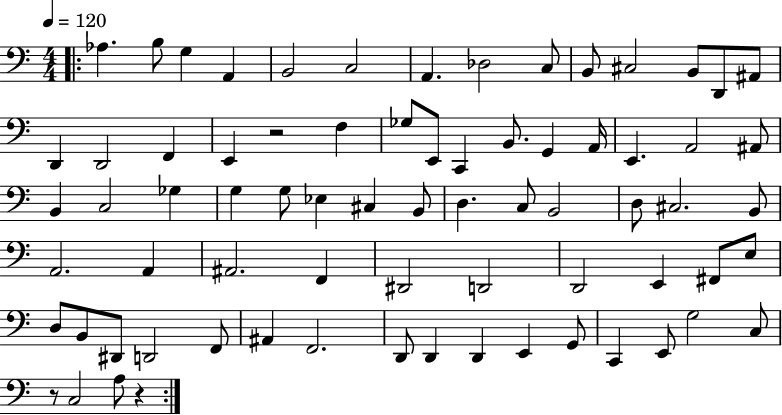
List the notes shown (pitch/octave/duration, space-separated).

Ab3/q. B3/e G3/q A2/q B2/h C3/h A2/q. Db3/h C3/e B2/e C#3/h B2/e D2/e A#2/e D2/q D2/h F2/q E2/q R/h F3/q Gb3/e E2/e C2/q B2/e. G2/q A2/s E2/q. A2/h A#2/e B2/q C3/h Gb3/q G3/q G3/e Eb3/q C#3/q B2/e D3/q. C3/e B2/h D3/e C#3/h. B2/e A2/h. A2/q A#2/h. F2/q D#2/h D2/h D2/h E2/q F#2/e E3/e D3/e B2/e D#2/e D2/h F2/e A#2/q F2/h. D2/e D2/q D2/q E2/q G2/e C2/q E2/e G3/h C3/e R/e C3/h A3/e R/q